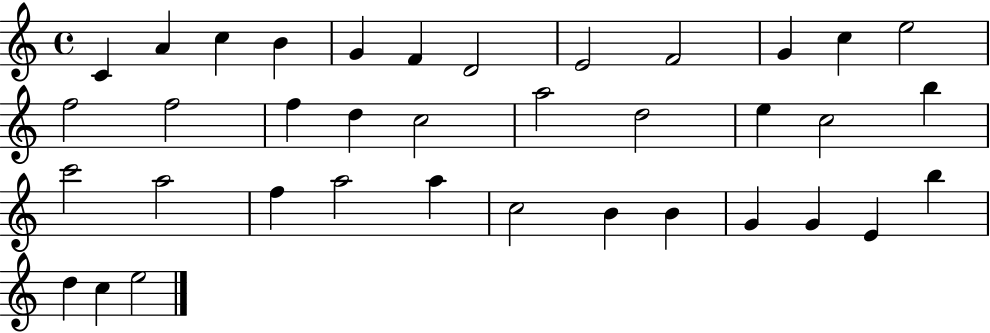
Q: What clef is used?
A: treble